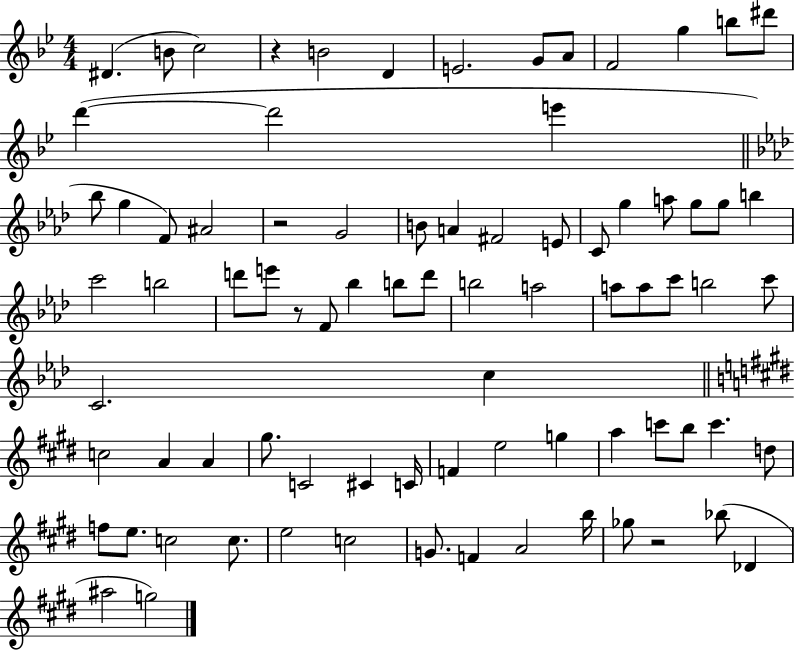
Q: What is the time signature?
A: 4/4